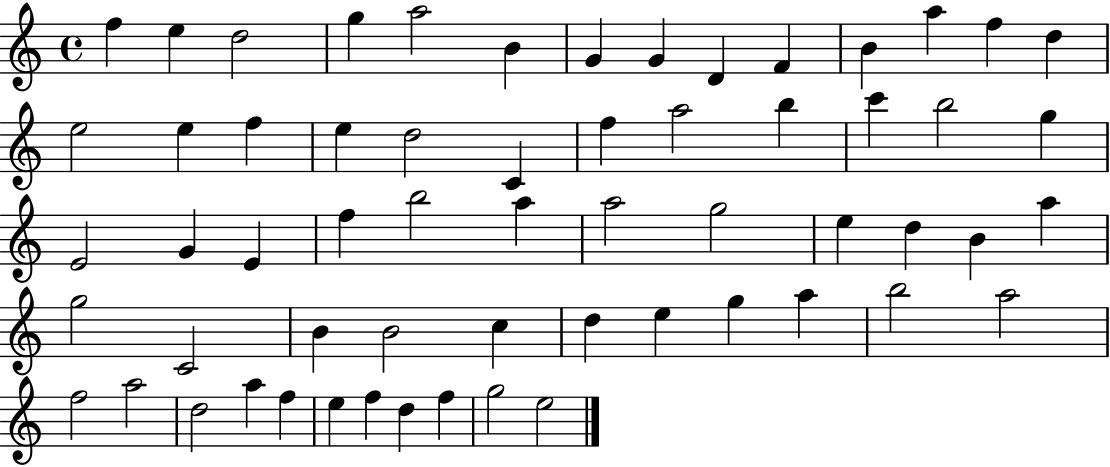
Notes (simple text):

F5/q E5/q D5/h G5/q A5/h B4/q G4/q G4/q D4/q F4/q B4/q A5/q F5/q D5/q E5/h E5/q F5/q E5/q D5/h C4/q F5/q A5/h B5/q C6/q B5/h G5/q E4/h G4/q E4/q F5/q B5/h A5/q A5/h G5/h E5/q D5/q B4/q A5/q G5/h C4/h B4/q B4/h C5/q D5/q E5/q G5/q A5/q B5/h A5/h F5/h A5/h D5/h A5/q F5/q E5/q F5/q D5/q F5/q G5/h E5/h